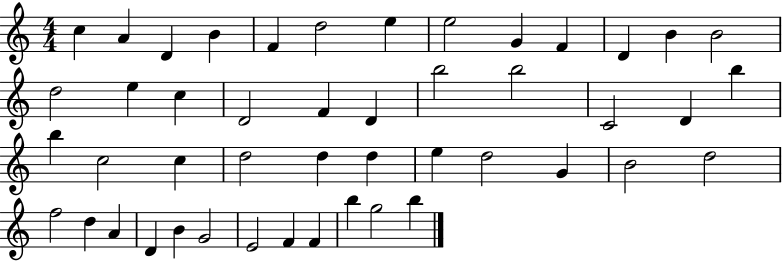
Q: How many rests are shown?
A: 0